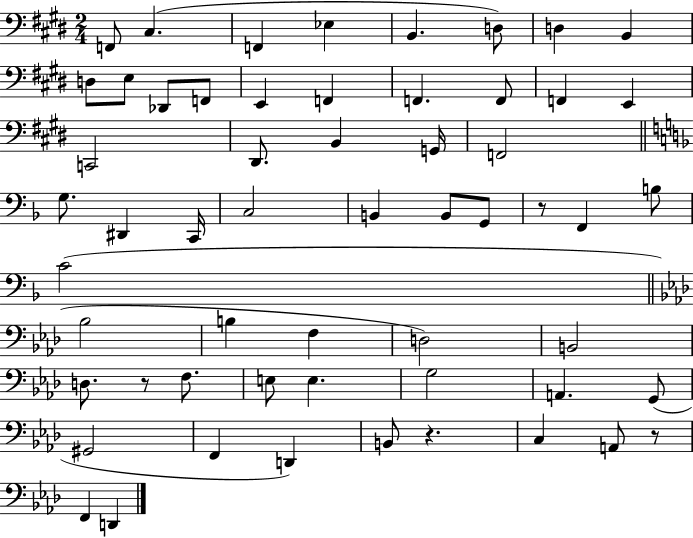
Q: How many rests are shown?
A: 4